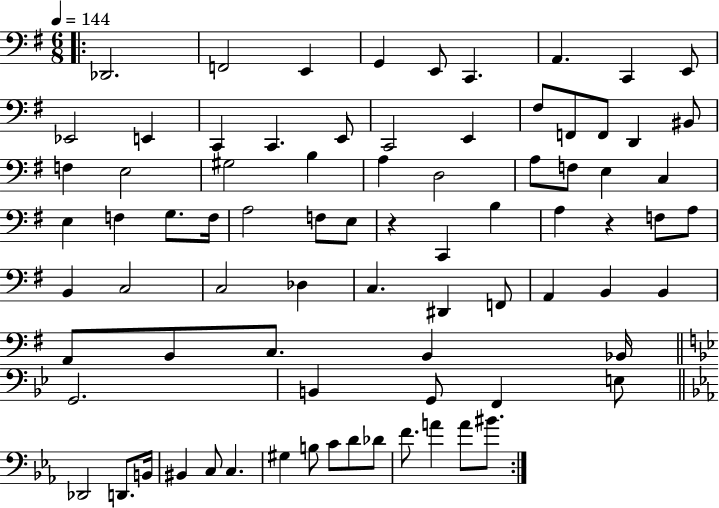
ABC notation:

X:1
T:
M:6/8
L:1/8
Q:1/4=144
K:G clef=bass
|: _D,,6 | =F,,4 E,,2 | G,,2 E,, C,,3 | A,,3 C,,2 E,, |
_E,,4 =E,,2 | C,,2 C,,3 E,, | C,,4 E,,2 | F, =F,, =F,, D,,2 ^B,, |
=F,2 E,4 | ^G,4 B,2 | A,2 D,4 | A, =F, E,2 C,2 |
E,2 =F,2 G,3/2 =F,/2 | A,4 =F, E, | z2 C,,2 B,2 | A,2 z2 =F, A, |
B,,2 C,4 | C,4 _D,2 | C,3 ^D,,2 =F,, | A,,2 B,,2 B,,2 |
A,, B,, C,3/2 B,,2 _B,,/2 ||
K:Gm clef=bass
G,,6 | =B,,2 G,, F,,2 =E, ||
K:Cm clef=bass
_D,,4 =D,,3/2 =B,,/2 | ^B,,2 C, C,3 | ^G,2 =B, C D _D | F3/2 =A2 =A ^B3/2 :|